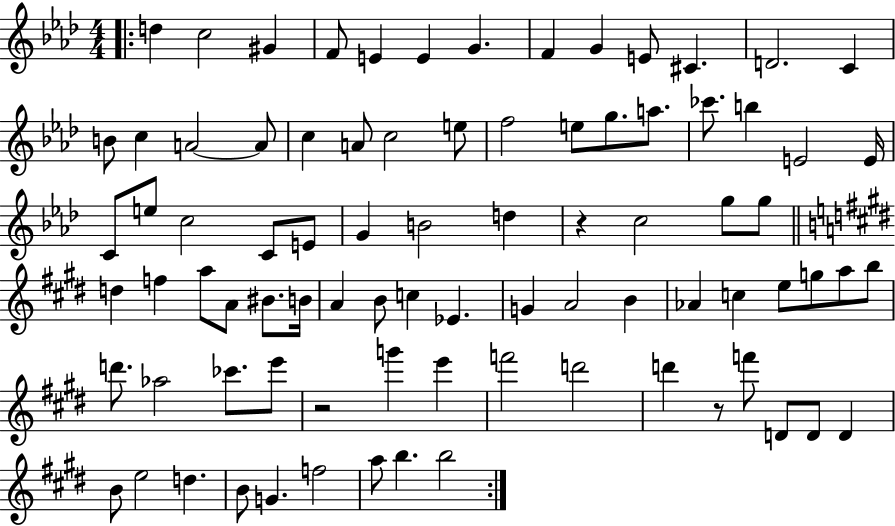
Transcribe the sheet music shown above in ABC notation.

X:1
T:
M:4/4
L:1/8
K:Ab
|: =d2 c4 ^G2 | F =E2 =E2 G3 | F2 G2 =E ^C3 | =D6 C2 |
=B c2 =A4- =A | c2 =A c4 =e | f4 =e g3/2 =a3/2 | _c'3/2 =b2 =E4 =E/2 |
C =e c4 C =E | G2 =B4 =d2 | z2 c4 g g ||
K:E
=d2 =f2 a A ^B3/2 =B/2 | A2 B =c2 _E3 | =G2 A4 B2 | _A2 =c2 e =g =a b |
=d'3/2 _a4 _c'3/2 e' | z4 =g'2 e'2 | =f'4 =d'4 | =d'2 z =f' =D =D =D2 |
B e4 =d3 | B =G3 =f4 | a b3 b4 :|